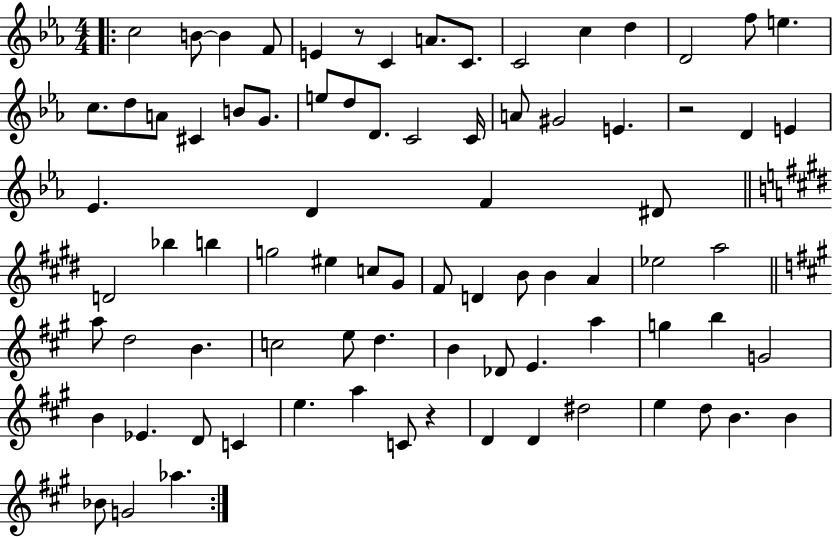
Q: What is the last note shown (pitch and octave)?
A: Ab5